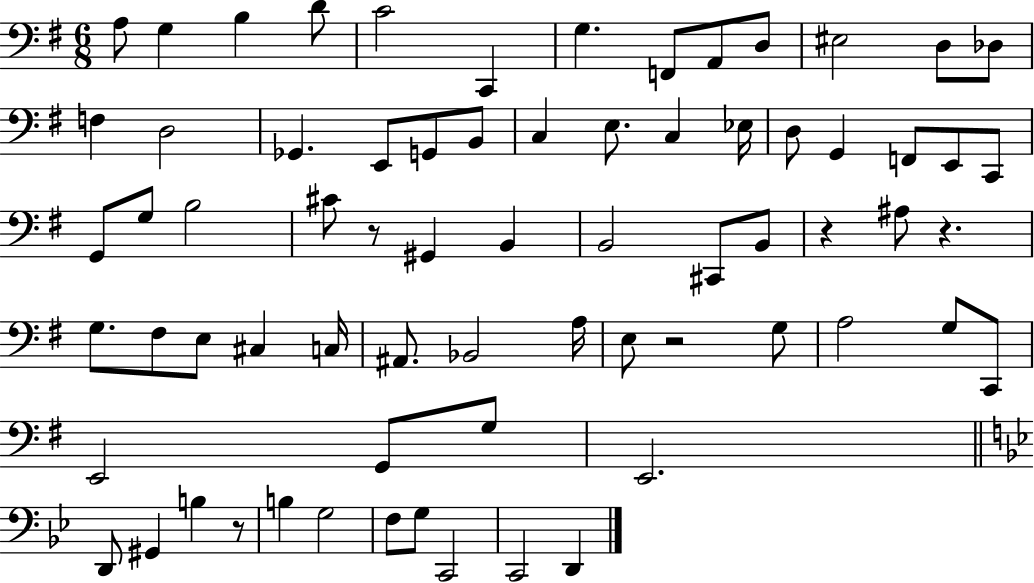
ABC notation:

X:1
T:
M:6/8
L:1/8
K:G clef=bass
A, G,2 B,2 D | C4 C,,2 | G,3 =F,, A,, D, | ^E,4 D, _D, |
=F,2 D,4 | _G,,3 E,, =G,, B,, | C,2 E,3/2 C,2 _E,/2 | D, G,,2 =F,, E,, C,, |
G,, G, B,4 | ^C z ^G,,2 B,,2 | B,,4 ^C,, B,, | z2 ^A, z3 |
G,3/2 F, E, ^C,2 =C,/2 | ^A,,3/2 _B,,4 =A,/2 | E, z4 G, | A,4 G, C,, |
E,,4 G,, G, | E,,6 ||
K:Bb clef=bass
D,, ^G,,2 =B,2 z | =B,2 G,4 | F, G, C,,4 | C,,4 D,,2 |]